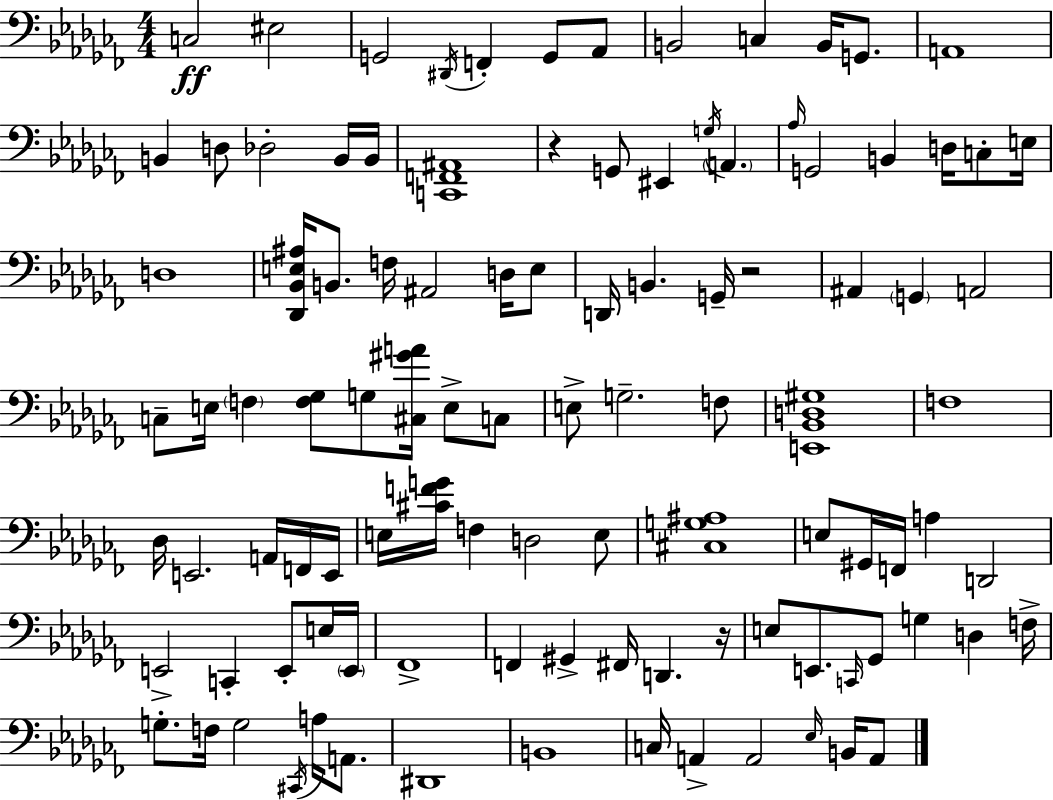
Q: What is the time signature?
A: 4/4